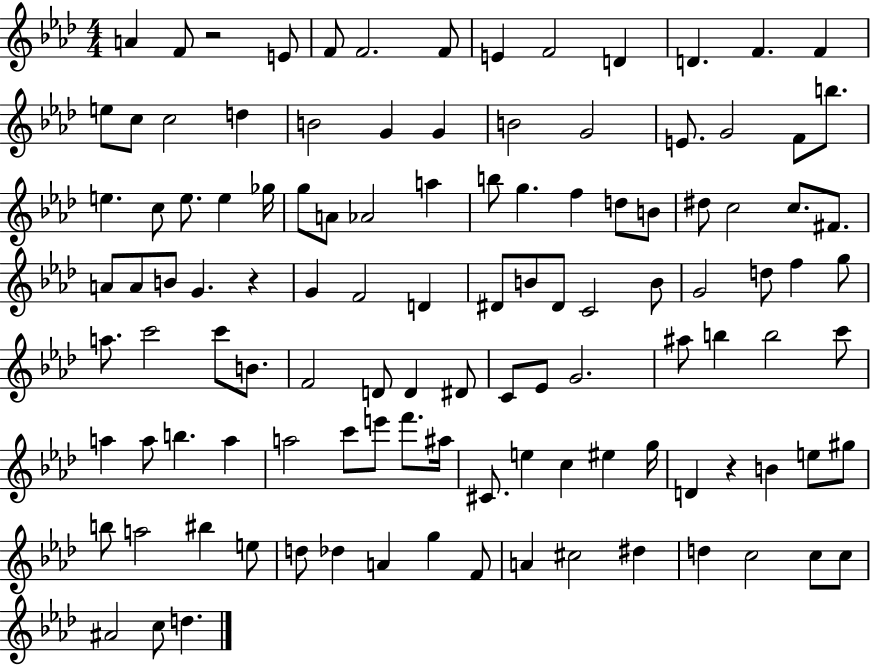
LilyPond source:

{
  \clef treble
  \numericTimeSignature
  \time 4/4
  \key aes \major
  a'4 f'8 r2 e'8 | f'8 f'2. f'8 | e'4 f'2 d'4 | d'4. f'4. f'4 | \break e''8 c''8 c''2 d''4 | b'2 g'4 g'4 | b'2 g'2 | e'8. g'2 f'8 b''8. | \break e''4. c''8 e''8. e''4 ges''16 | g''8 a'8 aes'2 a''4 | b''8 g''4. f''4 d''8 b'8 | dis''8 c''2 c''8. fis'8. | \break a'8 a'8 b'8 g'4. r4 | g'4 f'2 d'4 | dis'8 b'8 dis'8 c'2 b'8 | g'2 d''8 f''4 g''8 | \break a''8. c'''2 c'''8 b'8. | f'2 d'8 d'4 dis'8 | c'8 ees'8 g'2. | ais''8 b''4 b''2 c'''8 | \break a''4 a''8 b''4. a''4 | a''2 c'''8 e'''8 f'''8. ais''16 | cis'8. e''4 c''4 eis''4 g''16 | d'4 r4 b'4 e''8 gis''8 | \break b''8 a''2 bis''4 e''8 | d''8 des''4 a'4 g''4 f'8 | a'4 cis''2 dis''4 | d''4 c''2 c''8 c''8 | \break ais'2 c''8 d''4. | \bar "|."
}